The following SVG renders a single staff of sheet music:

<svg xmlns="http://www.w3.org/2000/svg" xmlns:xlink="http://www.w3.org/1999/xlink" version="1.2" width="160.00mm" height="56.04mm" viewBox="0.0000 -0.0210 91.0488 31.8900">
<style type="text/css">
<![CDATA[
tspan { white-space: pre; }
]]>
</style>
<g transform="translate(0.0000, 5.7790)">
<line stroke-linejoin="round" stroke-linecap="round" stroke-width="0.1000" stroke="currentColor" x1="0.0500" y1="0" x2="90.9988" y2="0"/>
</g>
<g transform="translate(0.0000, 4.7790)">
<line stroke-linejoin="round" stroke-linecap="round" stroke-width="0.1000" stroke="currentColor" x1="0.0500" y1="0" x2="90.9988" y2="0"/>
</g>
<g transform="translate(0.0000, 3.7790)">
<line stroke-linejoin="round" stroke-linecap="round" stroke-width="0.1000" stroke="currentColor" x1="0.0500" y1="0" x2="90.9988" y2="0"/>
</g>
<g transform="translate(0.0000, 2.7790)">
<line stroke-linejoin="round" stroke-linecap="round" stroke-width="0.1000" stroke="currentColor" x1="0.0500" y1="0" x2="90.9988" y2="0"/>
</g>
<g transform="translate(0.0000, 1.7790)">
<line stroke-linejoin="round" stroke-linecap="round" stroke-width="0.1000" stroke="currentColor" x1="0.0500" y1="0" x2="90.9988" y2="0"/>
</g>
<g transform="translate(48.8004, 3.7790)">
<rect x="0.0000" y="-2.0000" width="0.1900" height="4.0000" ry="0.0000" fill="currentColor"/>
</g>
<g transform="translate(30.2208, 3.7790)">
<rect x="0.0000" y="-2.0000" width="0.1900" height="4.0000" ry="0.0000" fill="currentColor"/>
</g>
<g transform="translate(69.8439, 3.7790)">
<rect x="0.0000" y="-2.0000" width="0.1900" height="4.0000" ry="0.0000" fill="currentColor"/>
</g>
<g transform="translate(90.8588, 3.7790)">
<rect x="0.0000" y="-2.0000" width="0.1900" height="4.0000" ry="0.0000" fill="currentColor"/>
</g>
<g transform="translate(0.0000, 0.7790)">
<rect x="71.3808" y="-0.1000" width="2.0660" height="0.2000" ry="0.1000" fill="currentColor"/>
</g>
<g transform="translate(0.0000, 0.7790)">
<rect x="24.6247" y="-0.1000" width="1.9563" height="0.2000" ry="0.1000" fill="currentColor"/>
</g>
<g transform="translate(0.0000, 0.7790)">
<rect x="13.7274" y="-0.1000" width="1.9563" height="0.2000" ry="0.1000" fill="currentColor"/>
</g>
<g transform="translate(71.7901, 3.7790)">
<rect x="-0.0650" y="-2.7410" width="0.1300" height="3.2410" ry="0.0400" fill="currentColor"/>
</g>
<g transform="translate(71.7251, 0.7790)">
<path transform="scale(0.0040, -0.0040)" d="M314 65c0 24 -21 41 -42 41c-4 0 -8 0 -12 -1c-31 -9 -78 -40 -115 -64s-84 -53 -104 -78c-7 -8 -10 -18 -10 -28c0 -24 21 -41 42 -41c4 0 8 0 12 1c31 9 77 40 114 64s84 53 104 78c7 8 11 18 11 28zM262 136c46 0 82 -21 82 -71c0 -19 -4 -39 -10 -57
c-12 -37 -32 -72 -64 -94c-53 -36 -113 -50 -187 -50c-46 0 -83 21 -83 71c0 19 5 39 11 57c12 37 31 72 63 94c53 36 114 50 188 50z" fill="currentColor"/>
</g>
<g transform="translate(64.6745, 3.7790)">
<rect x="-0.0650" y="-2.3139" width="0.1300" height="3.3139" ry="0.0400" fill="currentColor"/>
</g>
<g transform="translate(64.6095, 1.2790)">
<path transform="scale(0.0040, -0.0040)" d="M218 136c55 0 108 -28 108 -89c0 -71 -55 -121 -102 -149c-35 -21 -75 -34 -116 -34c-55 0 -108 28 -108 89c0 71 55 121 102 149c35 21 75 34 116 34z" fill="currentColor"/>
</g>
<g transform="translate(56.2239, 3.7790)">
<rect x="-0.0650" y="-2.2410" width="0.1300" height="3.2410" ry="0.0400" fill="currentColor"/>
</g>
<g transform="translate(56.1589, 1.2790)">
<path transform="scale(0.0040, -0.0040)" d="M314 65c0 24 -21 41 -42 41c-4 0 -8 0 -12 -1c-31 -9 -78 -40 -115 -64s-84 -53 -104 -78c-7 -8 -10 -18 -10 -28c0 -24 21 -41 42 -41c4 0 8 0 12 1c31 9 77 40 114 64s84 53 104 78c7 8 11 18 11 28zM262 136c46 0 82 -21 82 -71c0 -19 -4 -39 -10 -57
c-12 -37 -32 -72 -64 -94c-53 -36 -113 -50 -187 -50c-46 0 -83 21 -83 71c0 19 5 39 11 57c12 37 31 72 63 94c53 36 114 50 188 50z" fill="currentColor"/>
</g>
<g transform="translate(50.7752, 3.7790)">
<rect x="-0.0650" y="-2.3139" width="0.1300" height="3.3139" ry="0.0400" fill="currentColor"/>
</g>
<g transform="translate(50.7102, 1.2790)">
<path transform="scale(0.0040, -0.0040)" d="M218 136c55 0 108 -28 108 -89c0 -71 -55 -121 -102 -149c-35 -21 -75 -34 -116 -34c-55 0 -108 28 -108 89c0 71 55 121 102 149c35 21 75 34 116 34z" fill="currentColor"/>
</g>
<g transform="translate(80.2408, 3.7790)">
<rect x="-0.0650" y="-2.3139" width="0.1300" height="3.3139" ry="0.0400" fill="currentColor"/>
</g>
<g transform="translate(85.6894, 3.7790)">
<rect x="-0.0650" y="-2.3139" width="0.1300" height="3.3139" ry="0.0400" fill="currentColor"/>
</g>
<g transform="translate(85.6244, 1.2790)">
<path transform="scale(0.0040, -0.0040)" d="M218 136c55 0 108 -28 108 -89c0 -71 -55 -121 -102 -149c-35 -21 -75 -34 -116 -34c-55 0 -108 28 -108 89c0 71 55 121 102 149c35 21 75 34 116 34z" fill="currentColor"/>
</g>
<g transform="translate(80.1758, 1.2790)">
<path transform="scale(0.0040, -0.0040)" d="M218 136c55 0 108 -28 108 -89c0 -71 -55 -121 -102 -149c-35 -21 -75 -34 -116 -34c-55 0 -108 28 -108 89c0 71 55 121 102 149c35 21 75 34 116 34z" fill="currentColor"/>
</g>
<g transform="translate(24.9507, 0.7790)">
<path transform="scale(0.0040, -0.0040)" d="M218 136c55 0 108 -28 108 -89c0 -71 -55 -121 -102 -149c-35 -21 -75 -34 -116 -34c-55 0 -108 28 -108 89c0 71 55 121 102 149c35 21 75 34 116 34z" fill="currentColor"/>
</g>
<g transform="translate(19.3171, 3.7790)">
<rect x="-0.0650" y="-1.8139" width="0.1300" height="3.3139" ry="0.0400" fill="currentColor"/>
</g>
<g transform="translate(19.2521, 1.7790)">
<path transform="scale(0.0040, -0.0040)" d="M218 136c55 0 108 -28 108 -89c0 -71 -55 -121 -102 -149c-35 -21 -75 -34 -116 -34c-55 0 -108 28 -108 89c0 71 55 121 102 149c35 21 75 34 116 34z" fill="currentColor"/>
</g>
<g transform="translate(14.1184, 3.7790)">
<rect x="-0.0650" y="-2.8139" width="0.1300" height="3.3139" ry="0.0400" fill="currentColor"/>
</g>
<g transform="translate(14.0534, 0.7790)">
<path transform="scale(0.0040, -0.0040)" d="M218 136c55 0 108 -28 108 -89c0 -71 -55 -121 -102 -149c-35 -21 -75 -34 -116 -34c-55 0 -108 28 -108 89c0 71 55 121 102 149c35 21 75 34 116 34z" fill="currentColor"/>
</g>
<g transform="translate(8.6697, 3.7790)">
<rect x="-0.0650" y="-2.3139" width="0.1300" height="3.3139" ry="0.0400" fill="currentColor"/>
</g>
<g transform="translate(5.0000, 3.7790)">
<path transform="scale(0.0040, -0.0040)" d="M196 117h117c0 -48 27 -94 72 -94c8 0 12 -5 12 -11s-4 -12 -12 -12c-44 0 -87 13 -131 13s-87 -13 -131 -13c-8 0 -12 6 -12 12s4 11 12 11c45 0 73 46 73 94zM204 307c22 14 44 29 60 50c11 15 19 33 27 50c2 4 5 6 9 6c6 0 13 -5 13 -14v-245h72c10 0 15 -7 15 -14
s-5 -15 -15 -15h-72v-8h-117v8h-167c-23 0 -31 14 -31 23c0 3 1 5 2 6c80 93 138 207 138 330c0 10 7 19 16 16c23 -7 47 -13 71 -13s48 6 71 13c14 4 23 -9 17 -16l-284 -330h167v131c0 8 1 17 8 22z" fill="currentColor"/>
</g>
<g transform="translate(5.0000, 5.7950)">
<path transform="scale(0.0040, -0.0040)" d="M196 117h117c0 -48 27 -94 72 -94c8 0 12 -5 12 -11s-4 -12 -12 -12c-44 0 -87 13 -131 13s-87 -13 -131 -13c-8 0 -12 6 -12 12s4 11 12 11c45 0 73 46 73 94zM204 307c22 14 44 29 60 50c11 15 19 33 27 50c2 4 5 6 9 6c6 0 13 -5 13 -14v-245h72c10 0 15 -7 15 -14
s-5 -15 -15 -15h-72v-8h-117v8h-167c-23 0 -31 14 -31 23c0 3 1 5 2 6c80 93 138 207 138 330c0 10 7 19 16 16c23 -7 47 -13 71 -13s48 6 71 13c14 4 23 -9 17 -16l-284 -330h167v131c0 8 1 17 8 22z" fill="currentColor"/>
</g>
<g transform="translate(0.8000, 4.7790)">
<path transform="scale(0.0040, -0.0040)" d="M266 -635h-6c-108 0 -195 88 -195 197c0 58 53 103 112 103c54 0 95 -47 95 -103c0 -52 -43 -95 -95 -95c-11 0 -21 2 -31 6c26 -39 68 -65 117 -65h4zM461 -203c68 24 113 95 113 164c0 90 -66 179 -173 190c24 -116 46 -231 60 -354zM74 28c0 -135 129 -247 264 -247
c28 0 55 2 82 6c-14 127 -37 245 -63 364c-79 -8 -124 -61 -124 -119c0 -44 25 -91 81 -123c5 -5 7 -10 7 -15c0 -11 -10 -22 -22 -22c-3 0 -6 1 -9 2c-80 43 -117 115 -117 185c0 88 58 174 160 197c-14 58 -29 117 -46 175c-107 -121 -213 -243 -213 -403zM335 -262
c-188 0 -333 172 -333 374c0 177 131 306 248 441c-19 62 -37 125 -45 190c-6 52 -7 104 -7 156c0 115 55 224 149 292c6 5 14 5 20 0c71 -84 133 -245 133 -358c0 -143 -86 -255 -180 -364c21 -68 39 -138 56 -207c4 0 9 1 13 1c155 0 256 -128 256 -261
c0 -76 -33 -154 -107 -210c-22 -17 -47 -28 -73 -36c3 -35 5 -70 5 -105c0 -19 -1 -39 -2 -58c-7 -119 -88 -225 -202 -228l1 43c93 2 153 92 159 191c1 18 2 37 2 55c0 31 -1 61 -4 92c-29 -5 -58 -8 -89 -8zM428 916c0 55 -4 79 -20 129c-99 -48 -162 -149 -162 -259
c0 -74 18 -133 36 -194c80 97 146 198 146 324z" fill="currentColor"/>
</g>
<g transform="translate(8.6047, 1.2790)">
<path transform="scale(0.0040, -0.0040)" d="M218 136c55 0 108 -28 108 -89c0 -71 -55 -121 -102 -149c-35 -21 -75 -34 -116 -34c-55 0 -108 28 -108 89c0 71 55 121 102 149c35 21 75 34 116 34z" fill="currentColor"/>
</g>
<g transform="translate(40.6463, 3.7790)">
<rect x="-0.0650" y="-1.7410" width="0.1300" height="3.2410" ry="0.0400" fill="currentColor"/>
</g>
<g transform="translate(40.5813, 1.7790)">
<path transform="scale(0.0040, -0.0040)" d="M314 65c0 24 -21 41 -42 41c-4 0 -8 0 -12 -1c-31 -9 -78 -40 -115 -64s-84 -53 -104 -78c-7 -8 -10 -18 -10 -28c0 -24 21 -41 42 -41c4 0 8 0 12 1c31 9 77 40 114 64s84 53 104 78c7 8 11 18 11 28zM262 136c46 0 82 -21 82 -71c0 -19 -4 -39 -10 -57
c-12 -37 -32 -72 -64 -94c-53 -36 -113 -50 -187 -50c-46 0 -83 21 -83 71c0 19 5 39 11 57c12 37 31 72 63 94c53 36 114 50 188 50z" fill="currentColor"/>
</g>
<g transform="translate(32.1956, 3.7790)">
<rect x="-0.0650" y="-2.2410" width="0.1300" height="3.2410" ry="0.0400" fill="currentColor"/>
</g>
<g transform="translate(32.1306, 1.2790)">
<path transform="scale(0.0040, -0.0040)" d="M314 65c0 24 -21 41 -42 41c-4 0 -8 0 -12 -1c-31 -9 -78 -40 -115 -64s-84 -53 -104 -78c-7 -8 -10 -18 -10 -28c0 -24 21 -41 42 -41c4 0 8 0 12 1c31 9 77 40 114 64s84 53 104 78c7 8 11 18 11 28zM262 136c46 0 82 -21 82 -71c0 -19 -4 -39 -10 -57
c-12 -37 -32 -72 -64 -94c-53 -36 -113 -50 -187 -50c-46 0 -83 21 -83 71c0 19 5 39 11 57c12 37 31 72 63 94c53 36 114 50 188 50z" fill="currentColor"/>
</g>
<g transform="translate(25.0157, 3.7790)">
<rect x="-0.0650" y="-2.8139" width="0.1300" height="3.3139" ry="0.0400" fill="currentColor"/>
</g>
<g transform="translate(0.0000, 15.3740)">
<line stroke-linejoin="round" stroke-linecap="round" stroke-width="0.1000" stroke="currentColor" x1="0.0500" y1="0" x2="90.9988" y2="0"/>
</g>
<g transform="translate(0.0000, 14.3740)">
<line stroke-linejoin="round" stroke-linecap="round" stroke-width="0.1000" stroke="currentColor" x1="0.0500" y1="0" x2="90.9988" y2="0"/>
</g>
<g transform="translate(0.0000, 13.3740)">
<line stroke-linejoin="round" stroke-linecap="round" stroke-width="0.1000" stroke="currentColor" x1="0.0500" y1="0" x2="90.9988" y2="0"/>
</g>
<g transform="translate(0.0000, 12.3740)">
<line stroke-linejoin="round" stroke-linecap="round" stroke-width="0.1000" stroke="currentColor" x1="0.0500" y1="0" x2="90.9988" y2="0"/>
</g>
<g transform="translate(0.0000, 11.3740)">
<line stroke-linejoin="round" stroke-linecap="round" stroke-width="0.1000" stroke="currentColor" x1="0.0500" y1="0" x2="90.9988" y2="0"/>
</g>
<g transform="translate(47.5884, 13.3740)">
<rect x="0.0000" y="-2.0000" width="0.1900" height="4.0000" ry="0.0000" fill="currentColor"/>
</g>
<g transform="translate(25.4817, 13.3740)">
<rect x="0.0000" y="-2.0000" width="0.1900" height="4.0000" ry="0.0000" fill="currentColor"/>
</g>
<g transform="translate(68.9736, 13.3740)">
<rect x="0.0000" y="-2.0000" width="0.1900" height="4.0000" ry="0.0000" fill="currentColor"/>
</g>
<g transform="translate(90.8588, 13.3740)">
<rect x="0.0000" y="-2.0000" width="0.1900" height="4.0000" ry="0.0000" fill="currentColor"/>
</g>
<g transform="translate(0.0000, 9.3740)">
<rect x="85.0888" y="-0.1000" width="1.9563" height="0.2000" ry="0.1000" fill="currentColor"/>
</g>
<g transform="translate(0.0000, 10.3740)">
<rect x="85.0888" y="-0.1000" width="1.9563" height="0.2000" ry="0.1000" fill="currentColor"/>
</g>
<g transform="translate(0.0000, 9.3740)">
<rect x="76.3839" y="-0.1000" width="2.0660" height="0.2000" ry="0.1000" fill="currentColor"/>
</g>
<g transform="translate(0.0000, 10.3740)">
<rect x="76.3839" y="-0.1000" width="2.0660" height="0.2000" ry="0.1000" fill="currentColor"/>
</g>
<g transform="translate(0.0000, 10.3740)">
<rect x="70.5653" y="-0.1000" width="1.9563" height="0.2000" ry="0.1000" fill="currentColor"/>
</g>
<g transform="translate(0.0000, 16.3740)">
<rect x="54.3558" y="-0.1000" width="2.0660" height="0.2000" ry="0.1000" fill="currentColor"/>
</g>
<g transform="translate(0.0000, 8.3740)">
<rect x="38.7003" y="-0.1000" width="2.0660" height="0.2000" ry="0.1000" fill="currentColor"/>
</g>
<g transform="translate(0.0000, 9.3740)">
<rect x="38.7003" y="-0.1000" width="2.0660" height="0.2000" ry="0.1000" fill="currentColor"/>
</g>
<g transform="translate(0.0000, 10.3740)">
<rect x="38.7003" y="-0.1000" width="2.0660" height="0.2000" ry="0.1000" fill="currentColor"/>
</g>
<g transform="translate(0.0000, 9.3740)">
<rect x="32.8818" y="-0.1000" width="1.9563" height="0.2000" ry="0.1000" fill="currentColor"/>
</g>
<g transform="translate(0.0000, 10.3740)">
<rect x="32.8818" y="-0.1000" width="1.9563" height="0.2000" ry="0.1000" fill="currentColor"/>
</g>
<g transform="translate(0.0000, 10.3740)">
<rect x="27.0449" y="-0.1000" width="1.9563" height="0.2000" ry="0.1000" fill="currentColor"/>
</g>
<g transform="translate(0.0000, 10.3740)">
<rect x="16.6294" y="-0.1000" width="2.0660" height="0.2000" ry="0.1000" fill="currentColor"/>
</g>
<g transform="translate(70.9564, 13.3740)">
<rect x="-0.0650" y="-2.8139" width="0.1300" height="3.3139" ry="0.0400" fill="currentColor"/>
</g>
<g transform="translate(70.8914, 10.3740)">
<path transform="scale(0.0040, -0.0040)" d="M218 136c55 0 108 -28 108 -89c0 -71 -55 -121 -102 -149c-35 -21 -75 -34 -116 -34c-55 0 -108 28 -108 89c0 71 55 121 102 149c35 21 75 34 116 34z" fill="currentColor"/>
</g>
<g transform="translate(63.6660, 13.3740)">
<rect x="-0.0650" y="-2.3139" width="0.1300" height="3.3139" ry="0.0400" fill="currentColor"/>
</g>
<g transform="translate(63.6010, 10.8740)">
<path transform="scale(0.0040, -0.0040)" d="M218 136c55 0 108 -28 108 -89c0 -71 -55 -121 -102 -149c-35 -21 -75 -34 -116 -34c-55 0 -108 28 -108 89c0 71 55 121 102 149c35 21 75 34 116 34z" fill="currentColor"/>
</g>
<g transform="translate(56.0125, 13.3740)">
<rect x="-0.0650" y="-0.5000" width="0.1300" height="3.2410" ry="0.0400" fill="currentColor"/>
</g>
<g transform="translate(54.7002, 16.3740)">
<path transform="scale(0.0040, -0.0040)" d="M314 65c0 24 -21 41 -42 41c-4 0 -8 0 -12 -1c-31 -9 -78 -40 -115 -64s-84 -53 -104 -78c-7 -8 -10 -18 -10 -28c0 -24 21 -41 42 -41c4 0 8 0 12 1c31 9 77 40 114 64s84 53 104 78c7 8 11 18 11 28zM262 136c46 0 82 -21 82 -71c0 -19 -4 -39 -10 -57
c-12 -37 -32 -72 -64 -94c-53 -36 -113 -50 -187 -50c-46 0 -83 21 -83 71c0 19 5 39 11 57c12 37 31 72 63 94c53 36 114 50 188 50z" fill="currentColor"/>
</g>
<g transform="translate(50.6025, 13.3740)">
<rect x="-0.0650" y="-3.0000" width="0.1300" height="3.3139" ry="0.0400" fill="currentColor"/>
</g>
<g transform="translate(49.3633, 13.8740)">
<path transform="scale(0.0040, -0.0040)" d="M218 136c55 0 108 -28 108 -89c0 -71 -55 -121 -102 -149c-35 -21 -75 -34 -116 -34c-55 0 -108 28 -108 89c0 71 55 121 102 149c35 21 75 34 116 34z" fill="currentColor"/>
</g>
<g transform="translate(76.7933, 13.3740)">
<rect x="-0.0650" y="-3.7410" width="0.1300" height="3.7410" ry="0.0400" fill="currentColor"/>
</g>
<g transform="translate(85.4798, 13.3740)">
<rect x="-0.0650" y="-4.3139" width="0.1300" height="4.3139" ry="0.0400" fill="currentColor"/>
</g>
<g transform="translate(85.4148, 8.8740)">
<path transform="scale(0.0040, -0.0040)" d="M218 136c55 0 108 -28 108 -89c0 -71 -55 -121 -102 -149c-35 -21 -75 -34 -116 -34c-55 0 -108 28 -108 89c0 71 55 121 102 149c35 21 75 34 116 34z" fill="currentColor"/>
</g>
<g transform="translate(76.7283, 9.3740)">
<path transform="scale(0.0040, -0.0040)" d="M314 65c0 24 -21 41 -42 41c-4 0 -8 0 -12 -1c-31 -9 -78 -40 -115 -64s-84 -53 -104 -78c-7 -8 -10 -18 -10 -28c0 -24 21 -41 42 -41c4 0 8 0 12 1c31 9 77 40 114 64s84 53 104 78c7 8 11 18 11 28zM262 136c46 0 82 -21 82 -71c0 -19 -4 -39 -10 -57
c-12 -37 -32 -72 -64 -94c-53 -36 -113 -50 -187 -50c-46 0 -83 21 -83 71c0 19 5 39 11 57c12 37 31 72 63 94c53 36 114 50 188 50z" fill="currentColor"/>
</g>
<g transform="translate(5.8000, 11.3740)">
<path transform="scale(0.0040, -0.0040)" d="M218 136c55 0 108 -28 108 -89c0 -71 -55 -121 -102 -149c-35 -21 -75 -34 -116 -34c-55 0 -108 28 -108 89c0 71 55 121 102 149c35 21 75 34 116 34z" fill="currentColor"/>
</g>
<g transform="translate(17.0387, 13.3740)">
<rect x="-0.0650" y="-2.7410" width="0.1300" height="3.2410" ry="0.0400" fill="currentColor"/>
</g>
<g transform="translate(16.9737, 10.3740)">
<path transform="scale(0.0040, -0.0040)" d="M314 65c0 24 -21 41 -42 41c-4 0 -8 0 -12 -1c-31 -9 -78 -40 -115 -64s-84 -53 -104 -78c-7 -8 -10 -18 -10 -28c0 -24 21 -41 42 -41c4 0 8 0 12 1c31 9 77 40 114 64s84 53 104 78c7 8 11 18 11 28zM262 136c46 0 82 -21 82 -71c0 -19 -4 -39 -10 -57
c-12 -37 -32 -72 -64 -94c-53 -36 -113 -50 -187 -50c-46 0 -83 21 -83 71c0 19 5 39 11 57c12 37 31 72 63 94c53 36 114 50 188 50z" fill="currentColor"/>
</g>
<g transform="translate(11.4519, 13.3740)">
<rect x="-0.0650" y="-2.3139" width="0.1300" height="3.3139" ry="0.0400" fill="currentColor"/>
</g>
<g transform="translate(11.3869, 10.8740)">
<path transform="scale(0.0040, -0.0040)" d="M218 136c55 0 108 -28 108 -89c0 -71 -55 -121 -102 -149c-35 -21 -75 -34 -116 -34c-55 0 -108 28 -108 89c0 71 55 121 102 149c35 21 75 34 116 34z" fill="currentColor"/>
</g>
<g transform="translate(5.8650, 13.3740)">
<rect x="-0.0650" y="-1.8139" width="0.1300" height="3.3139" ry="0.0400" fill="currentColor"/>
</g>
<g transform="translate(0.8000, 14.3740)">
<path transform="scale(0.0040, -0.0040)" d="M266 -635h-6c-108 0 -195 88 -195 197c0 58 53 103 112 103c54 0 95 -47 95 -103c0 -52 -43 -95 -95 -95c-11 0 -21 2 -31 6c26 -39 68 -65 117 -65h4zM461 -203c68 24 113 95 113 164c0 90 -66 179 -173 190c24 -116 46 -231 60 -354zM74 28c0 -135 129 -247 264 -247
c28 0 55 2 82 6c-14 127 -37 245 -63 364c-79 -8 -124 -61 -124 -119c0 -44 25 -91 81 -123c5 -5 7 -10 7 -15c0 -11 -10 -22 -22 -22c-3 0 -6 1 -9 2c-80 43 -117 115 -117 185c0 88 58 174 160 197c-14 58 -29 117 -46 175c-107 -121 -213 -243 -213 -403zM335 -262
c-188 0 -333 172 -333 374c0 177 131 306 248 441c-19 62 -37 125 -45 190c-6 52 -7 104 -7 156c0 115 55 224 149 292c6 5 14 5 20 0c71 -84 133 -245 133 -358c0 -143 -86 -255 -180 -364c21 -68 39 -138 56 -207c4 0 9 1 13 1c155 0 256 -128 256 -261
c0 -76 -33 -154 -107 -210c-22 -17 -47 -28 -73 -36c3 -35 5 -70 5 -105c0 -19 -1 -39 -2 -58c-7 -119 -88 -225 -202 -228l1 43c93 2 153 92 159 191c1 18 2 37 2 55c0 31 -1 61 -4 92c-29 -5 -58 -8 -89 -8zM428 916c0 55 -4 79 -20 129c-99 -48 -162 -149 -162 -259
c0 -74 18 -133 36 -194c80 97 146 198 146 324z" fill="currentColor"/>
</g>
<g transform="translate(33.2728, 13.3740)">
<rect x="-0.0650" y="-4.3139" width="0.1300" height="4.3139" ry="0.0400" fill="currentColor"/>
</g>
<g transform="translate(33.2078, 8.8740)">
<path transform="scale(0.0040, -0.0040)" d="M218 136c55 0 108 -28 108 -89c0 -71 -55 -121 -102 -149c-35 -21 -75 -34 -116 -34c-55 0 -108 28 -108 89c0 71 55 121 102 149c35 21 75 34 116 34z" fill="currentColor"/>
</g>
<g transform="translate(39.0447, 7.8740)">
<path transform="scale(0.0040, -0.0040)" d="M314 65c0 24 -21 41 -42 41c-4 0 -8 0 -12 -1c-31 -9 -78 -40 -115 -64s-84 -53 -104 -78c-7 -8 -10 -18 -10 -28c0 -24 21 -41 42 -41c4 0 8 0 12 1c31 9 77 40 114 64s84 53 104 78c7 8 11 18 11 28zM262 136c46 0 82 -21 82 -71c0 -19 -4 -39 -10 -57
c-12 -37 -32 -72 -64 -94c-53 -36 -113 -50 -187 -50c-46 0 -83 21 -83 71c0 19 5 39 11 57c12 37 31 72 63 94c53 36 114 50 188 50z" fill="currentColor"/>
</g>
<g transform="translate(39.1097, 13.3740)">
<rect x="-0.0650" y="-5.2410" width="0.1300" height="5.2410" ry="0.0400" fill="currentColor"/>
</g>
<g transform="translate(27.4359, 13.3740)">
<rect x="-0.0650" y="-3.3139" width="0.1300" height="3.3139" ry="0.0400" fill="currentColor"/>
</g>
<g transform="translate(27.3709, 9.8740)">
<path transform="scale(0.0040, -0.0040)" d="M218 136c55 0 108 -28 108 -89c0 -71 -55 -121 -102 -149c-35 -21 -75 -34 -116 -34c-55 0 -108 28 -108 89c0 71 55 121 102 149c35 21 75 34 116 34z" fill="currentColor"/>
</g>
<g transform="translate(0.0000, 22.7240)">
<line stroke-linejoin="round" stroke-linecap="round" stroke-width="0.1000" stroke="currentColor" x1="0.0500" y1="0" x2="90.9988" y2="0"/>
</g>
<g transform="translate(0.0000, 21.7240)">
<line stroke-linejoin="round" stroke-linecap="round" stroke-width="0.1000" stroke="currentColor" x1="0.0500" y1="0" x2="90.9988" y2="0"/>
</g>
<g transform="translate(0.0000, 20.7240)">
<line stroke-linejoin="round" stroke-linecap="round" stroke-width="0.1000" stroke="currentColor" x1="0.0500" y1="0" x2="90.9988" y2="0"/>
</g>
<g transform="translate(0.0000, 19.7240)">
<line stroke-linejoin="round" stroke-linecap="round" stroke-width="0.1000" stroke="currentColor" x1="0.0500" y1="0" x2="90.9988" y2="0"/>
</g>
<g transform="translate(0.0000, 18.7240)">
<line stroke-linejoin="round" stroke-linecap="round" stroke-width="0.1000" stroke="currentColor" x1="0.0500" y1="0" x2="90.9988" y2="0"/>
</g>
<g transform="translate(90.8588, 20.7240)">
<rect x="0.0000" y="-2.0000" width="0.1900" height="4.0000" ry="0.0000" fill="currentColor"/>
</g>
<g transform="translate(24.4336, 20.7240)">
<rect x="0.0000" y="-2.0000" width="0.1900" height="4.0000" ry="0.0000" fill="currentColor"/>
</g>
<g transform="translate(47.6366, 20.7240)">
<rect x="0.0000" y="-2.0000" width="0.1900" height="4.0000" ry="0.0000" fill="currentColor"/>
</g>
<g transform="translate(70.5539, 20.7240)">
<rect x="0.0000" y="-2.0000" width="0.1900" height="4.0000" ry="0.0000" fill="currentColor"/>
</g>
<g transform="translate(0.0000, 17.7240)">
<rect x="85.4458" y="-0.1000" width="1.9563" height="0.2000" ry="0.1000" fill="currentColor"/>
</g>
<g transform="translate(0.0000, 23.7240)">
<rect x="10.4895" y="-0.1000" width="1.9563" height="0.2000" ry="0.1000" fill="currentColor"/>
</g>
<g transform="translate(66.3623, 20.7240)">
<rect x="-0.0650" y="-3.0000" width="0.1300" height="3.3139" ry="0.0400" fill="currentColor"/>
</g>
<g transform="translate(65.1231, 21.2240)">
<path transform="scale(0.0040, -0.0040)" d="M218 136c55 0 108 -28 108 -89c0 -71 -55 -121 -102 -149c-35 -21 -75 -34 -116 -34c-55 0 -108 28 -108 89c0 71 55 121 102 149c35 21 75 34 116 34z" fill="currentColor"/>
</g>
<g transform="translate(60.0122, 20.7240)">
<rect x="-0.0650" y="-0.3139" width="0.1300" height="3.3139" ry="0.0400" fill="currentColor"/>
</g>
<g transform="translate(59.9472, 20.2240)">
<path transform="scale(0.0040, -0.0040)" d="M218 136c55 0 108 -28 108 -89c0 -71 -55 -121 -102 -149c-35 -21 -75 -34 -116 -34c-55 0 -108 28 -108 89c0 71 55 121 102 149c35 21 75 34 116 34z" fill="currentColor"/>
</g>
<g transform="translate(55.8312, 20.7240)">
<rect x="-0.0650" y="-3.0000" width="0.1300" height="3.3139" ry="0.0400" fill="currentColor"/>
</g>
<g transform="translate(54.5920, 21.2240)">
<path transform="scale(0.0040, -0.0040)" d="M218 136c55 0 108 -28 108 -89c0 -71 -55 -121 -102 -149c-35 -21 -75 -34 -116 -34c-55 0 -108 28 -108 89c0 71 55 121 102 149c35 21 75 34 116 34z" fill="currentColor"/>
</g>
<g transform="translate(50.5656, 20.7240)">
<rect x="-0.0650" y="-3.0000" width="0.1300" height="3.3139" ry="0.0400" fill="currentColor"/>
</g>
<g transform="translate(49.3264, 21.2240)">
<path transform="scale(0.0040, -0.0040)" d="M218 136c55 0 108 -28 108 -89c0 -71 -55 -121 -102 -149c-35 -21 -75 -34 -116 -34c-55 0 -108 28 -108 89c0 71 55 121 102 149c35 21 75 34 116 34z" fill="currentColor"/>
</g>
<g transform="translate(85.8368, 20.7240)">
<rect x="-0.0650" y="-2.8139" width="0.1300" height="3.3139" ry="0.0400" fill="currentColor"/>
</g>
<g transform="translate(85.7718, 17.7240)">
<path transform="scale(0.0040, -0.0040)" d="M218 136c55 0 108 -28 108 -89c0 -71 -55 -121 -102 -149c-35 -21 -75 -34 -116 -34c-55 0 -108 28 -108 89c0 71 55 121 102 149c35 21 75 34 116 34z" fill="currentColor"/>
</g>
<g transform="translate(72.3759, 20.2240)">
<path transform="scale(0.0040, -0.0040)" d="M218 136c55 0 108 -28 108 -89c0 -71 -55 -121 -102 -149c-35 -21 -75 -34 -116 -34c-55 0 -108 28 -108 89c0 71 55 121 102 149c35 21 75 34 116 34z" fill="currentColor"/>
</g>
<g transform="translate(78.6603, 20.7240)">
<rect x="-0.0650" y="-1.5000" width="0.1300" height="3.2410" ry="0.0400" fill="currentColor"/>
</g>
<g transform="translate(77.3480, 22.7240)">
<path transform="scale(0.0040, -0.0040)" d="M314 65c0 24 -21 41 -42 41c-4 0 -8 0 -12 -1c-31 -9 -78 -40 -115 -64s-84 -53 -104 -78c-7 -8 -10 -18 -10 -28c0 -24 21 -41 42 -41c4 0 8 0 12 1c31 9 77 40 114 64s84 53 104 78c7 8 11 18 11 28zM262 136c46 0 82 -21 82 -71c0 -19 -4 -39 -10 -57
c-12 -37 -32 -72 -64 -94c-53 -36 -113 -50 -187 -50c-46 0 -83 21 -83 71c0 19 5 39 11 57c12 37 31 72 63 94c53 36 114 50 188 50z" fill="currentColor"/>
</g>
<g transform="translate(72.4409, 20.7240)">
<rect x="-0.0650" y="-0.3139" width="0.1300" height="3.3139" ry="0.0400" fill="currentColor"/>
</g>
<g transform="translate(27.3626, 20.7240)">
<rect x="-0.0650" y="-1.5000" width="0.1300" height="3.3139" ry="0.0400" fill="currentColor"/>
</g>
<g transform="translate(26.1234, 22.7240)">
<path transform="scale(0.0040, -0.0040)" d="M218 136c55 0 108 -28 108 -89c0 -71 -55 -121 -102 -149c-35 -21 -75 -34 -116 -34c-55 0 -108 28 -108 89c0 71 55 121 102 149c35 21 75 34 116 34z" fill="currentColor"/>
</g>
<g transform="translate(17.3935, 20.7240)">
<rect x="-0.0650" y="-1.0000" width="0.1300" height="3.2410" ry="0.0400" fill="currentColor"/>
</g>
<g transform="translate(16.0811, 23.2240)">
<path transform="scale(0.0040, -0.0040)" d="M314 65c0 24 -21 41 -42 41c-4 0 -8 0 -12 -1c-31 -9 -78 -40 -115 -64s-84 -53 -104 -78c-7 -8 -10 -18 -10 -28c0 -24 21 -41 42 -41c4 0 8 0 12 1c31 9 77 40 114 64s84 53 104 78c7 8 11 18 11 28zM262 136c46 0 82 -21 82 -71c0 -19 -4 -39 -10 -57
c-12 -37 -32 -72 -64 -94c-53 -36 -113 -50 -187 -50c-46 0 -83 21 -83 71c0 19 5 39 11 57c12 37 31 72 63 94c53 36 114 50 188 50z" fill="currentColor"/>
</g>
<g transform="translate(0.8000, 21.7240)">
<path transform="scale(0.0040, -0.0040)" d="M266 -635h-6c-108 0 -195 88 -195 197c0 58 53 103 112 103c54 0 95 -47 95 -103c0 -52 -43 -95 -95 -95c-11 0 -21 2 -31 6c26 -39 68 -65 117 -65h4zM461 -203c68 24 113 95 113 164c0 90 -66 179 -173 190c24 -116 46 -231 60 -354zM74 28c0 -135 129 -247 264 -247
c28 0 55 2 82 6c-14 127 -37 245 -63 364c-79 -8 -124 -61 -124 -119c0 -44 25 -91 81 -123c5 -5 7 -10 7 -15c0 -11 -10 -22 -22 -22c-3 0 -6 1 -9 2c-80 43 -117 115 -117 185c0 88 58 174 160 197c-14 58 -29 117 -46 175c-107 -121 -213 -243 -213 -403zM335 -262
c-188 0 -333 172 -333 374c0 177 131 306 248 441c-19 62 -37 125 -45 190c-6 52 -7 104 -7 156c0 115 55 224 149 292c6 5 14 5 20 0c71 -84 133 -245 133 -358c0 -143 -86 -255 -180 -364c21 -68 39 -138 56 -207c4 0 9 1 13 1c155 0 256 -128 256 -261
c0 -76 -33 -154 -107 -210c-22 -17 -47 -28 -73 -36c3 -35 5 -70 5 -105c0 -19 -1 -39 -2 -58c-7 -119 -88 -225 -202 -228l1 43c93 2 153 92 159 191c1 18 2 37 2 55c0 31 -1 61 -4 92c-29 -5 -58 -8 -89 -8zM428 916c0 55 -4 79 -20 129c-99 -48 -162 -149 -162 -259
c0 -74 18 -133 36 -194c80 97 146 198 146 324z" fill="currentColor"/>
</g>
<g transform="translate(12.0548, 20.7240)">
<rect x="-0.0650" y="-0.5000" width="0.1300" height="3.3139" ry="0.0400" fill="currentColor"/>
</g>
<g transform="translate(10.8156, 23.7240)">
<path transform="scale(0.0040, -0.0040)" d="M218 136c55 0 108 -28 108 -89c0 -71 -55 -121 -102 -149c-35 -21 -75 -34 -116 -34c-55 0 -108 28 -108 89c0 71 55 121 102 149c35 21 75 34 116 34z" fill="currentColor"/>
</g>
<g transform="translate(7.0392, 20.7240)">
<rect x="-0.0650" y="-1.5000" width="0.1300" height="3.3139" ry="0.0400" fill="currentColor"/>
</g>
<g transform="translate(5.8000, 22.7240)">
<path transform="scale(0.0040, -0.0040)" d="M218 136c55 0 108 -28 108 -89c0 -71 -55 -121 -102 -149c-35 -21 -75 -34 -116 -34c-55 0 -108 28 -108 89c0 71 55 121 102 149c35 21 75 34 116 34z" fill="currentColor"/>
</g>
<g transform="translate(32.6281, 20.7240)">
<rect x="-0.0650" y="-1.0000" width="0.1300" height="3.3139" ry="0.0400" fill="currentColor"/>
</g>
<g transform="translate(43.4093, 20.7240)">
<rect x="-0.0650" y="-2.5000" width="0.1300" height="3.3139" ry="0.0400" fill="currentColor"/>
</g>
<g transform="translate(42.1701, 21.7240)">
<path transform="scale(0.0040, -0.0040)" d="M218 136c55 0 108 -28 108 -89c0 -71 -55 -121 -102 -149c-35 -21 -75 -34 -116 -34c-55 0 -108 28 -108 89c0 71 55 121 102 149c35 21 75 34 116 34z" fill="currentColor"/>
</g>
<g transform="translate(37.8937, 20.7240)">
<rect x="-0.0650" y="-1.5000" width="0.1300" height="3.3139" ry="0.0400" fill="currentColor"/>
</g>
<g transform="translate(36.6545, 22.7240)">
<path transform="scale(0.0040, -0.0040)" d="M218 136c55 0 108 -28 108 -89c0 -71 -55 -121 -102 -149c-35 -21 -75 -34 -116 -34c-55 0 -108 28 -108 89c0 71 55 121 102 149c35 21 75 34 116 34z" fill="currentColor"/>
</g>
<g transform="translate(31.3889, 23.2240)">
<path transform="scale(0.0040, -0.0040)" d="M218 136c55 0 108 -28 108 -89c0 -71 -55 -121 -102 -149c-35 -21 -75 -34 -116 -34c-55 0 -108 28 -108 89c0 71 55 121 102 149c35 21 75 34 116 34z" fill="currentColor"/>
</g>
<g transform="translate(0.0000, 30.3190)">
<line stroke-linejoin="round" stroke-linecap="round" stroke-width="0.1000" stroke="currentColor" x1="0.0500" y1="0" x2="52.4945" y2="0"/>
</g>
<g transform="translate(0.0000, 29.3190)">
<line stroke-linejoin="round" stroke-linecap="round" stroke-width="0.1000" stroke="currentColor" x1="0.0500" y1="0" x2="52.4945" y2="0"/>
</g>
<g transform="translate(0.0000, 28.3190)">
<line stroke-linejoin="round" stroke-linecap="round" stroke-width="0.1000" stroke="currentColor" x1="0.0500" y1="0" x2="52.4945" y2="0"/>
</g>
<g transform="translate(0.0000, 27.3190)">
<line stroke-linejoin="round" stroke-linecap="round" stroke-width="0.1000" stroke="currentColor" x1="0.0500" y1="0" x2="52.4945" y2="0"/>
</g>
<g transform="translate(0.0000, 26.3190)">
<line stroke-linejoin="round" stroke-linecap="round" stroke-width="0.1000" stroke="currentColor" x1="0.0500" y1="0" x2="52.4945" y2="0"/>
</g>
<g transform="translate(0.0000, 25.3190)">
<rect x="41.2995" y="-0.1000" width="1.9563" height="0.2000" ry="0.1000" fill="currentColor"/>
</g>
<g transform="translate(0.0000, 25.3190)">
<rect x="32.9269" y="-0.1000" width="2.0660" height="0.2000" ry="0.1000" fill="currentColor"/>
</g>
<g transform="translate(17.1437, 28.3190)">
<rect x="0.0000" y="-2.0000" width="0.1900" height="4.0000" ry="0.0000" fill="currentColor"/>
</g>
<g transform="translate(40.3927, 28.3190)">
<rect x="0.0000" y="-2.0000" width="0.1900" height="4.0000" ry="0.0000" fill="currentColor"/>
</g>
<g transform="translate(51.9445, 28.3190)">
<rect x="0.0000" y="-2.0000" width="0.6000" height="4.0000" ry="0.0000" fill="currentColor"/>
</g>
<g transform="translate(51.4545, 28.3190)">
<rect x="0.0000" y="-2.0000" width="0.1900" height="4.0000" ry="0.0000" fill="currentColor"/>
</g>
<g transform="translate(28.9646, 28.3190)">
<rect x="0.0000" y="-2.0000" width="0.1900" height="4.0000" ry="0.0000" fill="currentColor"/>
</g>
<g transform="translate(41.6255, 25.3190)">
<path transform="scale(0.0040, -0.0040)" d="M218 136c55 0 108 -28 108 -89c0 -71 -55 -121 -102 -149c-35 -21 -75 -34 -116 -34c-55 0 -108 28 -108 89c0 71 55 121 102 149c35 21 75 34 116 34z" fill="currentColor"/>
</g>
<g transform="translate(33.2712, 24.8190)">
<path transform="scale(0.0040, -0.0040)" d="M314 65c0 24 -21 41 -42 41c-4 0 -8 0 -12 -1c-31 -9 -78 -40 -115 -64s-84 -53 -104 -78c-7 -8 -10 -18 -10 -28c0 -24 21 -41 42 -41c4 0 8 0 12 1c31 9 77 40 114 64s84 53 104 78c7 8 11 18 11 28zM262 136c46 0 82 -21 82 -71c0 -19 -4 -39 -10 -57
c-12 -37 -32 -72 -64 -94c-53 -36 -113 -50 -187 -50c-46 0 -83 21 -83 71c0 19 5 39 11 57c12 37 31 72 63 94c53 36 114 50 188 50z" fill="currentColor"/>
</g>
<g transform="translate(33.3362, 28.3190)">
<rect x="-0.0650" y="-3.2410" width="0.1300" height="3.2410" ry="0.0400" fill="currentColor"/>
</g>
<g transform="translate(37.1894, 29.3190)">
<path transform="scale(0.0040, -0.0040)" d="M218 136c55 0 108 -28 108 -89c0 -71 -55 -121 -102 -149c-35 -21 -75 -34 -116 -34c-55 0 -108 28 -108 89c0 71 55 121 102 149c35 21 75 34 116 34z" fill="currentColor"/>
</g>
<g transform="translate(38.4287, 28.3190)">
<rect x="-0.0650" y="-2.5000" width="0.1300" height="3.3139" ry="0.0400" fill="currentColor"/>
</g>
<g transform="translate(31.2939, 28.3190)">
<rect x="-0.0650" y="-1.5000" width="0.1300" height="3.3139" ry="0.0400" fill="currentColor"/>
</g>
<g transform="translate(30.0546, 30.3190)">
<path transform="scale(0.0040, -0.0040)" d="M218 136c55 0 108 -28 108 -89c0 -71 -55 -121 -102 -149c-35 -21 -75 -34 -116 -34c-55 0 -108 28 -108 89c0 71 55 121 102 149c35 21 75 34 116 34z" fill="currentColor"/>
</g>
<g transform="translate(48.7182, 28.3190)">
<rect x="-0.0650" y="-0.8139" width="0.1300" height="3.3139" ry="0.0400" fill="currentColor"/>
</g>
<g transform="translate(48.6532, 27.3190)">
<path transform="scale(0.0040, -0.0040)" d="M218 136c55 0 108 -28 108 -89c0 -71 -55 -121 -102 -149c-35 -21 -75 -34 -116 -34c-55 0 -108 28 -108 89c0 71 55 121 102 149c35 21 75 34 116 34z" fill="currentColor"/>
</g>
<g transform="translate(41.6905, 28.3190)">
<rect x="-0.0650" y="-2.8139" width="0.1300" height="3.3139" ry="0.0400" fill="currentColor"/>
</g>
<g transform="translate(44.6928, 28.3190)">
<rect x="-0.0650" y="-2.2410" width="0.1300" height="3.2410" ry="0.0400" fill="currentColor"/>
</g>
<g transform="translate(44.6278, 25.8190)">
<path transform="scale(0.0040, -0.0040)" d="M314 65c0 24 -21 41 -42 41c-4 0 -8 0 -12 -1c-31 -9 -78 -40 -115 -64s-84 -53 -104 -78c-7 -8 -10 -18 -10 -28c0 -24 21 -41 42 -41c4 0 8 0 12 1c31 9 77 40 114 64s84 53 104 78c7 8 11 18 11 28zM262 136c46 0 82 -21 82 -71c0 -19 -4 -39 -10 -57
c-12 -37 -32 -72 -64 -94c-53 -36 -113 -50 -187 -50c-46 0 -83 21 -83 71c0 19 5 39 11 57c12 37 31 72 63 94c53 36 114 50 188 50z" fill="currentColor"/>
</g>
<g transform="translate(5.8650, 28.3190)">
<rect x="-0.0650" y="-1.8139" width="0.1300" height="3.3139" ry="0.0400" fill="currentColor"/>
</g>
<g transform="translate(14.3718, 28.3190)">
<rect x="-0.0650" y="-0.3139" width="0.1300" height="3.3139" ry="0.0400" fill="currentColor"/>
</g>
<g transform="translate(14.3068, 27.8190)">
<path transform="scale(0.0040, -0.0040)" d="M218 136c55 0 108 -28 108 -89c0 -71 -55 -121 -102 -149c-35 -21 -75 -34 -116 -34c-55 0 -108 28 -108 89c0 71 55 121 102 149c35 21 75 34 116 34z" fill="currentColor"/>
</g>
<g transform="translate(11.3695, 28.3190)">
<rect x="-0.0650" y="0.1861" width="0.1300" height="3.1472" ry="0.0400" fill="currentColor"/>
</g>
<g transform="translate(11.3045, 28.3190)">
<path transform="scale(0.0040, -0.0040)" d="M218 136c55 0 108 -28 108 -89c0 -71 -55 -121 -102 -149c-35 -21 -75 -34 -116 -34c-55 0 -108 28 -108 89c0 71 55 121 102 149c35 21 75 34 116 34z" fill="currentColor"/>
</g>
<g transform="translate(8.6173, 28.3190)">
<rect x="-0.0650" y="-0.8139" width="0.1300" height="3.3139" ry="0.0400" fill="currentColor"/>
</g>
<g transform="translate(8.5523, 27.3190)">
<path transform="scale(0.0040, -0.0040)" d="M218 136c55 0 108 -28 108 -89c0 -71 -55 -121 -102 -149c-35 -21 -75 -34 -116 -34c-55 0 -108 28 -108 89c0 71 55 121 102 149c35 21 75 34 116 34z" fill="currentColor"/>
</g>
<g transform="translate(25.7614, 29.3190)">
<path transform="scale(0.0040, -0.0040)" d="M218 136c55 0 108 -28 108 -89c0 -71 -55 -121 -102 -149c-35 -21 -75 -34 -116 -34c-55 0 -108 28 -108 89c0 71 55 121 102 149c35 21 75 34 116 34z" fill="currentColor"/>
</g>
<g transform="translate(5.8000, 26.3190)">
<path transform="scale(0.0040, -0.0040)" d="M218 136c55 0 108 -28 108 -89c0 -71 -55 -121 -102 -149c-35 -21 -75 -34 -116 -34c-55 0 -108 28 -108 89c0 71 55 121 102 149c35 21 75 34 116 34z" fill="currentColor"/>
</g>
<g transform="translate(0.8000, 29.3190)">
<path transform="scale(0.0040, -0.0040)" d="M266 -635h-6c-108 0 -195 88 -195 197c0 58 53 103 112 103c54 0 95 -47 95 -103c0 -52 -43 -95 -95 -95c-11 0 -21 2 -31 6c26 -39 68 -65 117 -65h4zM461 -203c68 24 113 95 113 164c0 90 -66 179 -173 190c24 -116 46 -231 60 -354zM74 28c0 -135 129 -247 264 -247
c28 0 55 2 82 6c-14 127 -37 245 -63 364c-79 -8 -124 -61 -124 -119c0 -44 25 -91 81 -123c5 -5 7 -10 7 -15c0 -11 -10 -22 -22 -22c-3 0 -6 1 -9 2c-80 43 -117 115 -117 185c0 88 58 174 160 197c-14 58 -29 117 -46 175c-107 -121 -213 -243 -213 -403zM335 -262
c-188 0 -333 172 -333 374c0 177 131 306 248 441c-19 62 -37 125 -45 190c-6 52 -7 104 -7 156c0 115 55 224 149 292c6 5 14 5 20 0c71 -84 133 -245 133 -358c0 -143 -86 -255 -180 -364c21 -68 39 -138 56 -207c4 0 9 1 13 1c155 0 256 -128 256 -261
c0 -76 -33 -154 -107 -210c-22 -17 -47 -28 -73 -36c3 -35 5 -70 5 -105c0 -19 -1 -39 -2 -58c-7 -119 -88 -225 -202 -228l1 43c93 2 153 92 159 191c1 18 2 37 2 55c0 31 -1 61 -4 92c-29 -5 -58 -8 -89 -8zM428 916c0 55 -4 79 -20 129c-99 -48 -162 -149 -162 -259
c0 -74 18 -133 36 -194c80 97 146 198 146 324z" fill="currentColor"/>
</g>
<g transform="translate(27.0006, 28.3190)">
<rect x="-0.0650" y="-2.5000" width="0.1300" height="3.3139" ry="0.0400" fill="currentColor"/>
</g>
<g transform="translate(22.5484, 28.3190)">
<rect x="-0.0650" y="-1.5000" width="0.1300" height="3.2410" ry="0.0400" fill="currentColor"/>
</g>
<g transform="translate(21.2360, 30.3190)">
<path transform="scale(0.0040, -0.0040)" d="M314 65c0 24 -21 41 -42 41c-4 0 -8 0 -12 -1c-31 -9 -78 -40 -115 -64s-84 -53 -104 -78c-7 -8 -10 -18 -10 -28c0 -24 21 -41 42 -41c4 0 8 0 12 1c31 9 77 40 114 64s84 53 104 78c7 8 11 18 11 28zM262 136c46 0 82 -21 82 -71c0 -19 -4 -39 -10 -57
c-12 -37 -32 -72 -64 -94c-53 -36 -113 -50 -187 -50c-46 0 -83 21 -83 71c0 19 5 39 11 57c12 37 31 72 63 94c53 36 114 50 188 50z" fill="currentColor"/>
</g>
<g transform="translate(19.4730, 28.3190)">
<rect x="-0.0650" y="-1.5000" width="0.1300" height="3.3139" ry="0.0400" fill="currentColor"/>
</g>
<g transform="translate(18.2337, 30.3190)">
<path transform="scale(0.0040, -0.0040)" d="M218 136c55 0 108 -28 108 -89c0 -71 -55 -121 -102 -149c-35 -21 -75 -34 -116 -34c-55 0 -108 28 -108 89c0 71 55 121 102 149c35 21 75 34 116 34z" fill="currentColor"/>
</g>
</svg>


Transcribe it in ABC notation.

X:1
T:
M:4/4
L:1/8
K:C
g2 a2 f2 a2 | g4 f4 | g2 g4 g2 | a4 g2 g2 |
f2 g2 a4 | b2 d'2 f'4 | A2 C4 g2 | a2 c'4 d'2 |
E2 C2 D4 | E2 D2 E2 G2 | A2 A2 c2 A2 | c2 E4 a2 |
f2 d2 B2 c2 | E2 E4 G2 | E2 b4 G2 | a2 g4 d2 |]